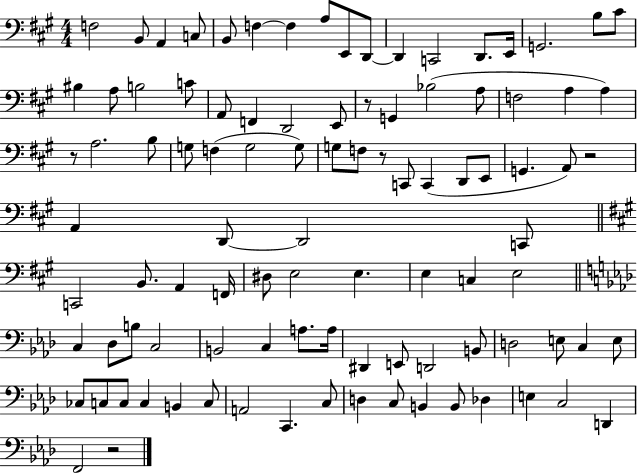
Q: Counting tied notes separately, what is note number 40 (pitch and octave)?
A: C2